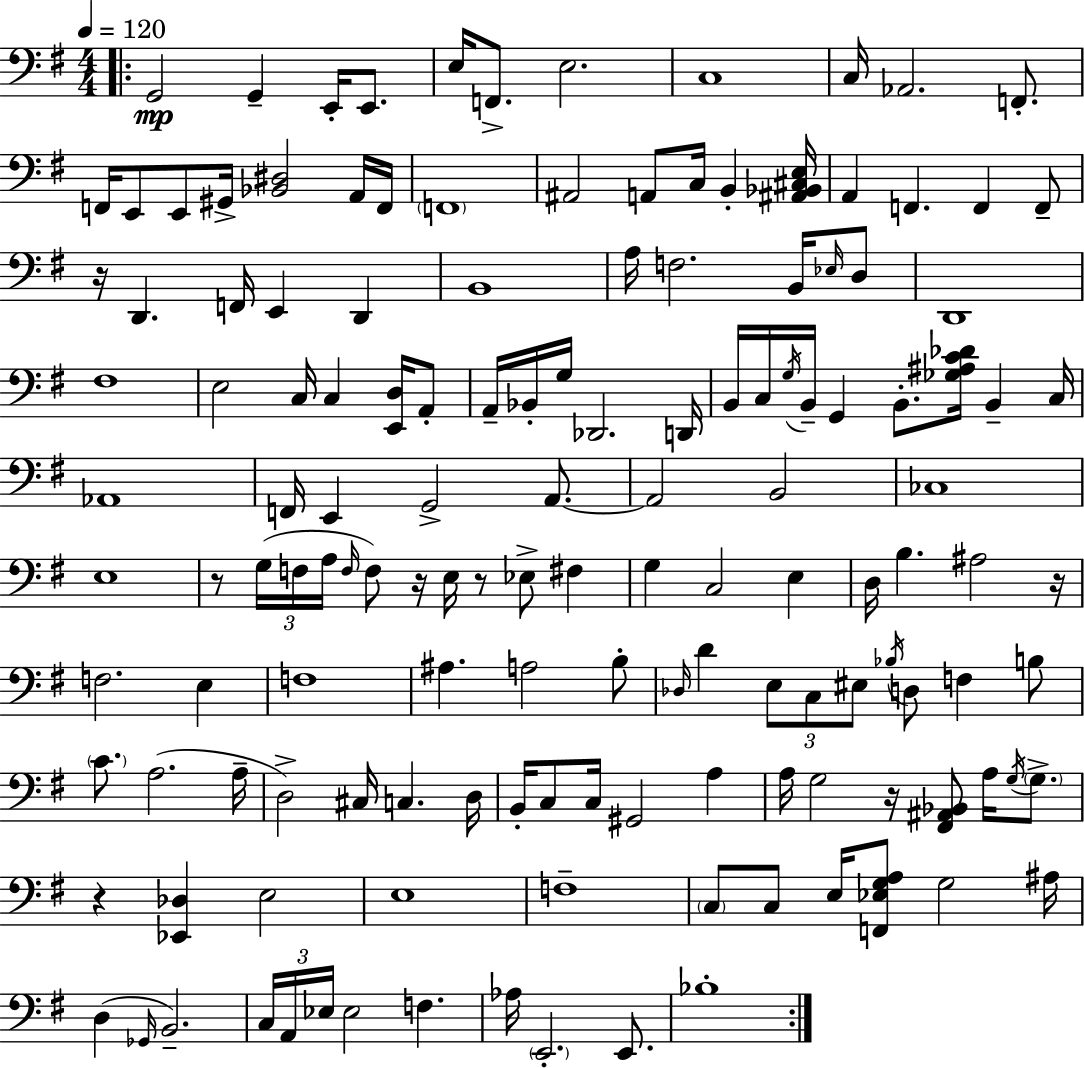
X:1
T:
M:4/4
L:1/8
Q:1/4=120
K:Em clef=bass
|: !mp!G,,4 !tenuto!G,,2 .E,,/2 E,,3/2 | E,/2 !accent!=F,,3/2 E,6 | C,8 | C,/2 _A,,6 .=F,,3/2 |
=F,,/2 E,, E,, !accent!^G,,/2 [_B,,^D,]4 A,,/2 =F,,/2 | =F,,8 | ^A,,4 =A,, C,/2 .B,,2 [^A,,_B,,^C,E,]/2 | A,,2 =F,,3 =F,,2 !tenuto!=F,, |
z/2 D,,3 =F,,/2 E,,2 D,,2 | B,,8 | A,/2 =F,6 B,,/2 {_E,/2} D, | D,,8 |
F,8 | E,4 C,/2 C,2 [E,,D,]/2 .A,, | !tenuto!A,,/2 ._B,,/2 G,/2 _D,,6 =D,,/2 | B,,/2 C,/2 {/G,/2} !tenuto!B,,/2 G,,2 .B,,3/2 [_G,^A,C_D]/2 !tenuto!B,,2 C,/2 |
_A,,8 | =F,,/2 E,,2 !accent!G,,4 A,,3/2- | A,,4 B,,4 | _C,8 |
E,8 | z (3(G,/2 =F,/2 A,/2 {=F,/2} =F,) z/2 E,/2 z !accent!_E, ^F,2 | G,2 C,4 E,2 | D,/2 B,3 ^A,4 z/2 |
=F,6 E,2 | =F,8 | ^A,3 =A,4 .B, | {_D,/2} =D2 (3E, C, ^E, {/_B,/2} =D, =F,2 =B, |
C3/2 (A,6 !tenuto!A,/2 | !accent!D,4) ^C,/2 =C,3 D,/2 | .B,,/2 C, C,/2 ^G,,4 A,2 | A,/2 G,4 z/2 [F,,^A,,_B,,] =A,/2 {/G,/2} !accent!G,3/2 |
z2 [_E,,_D,]2 =E,4 | E,8 | !tenuto!=F,8 | C, C, E,/2 [=F,,_E,G,A,] G,4 ^A,/2 |
(D,2 {_G,,/2} !tenuto!B,,6) | (3C,/2 A,,/2 _E,/2 _E,4 =F,3 | _A,/2 .E,,6 E,,3/2 | ._B,8 :|